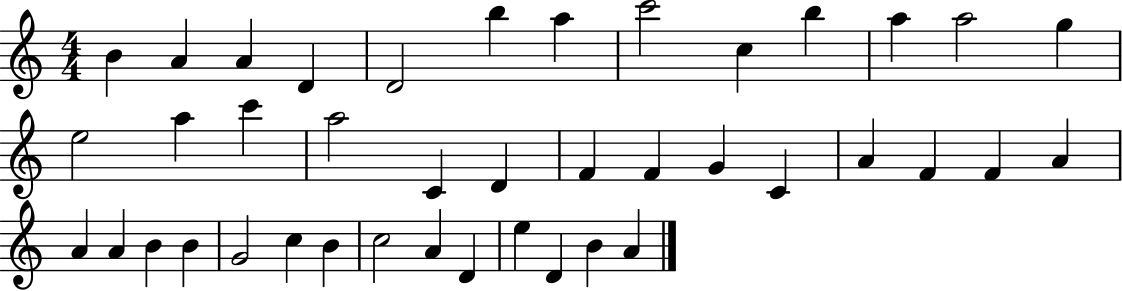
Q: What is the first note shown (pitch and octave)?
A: B4